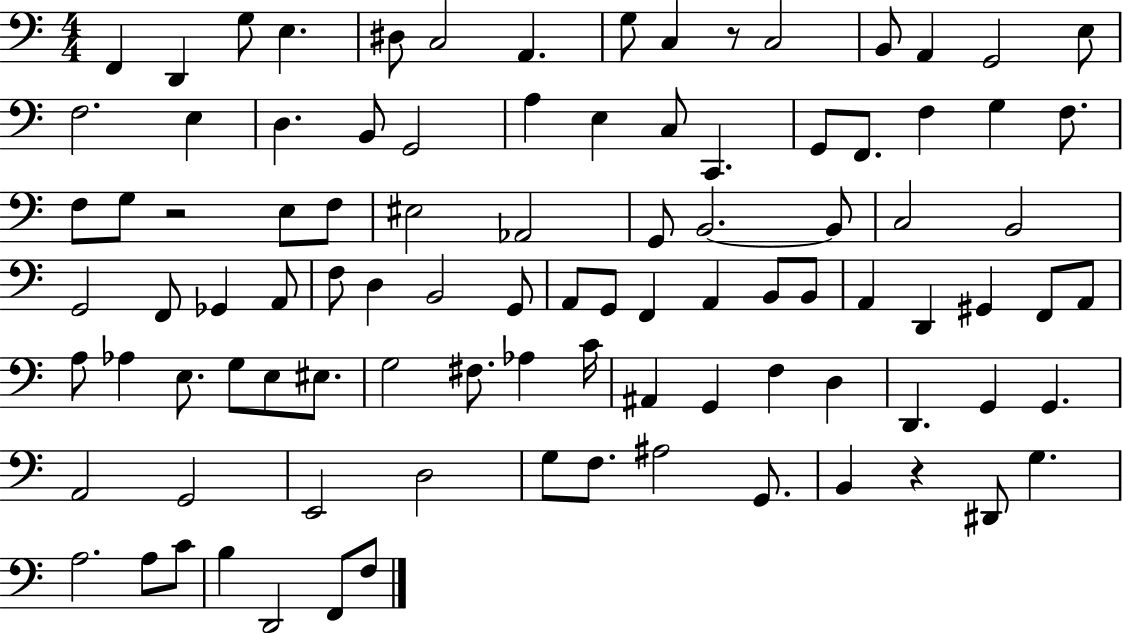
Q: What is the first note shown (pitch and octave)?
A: F2